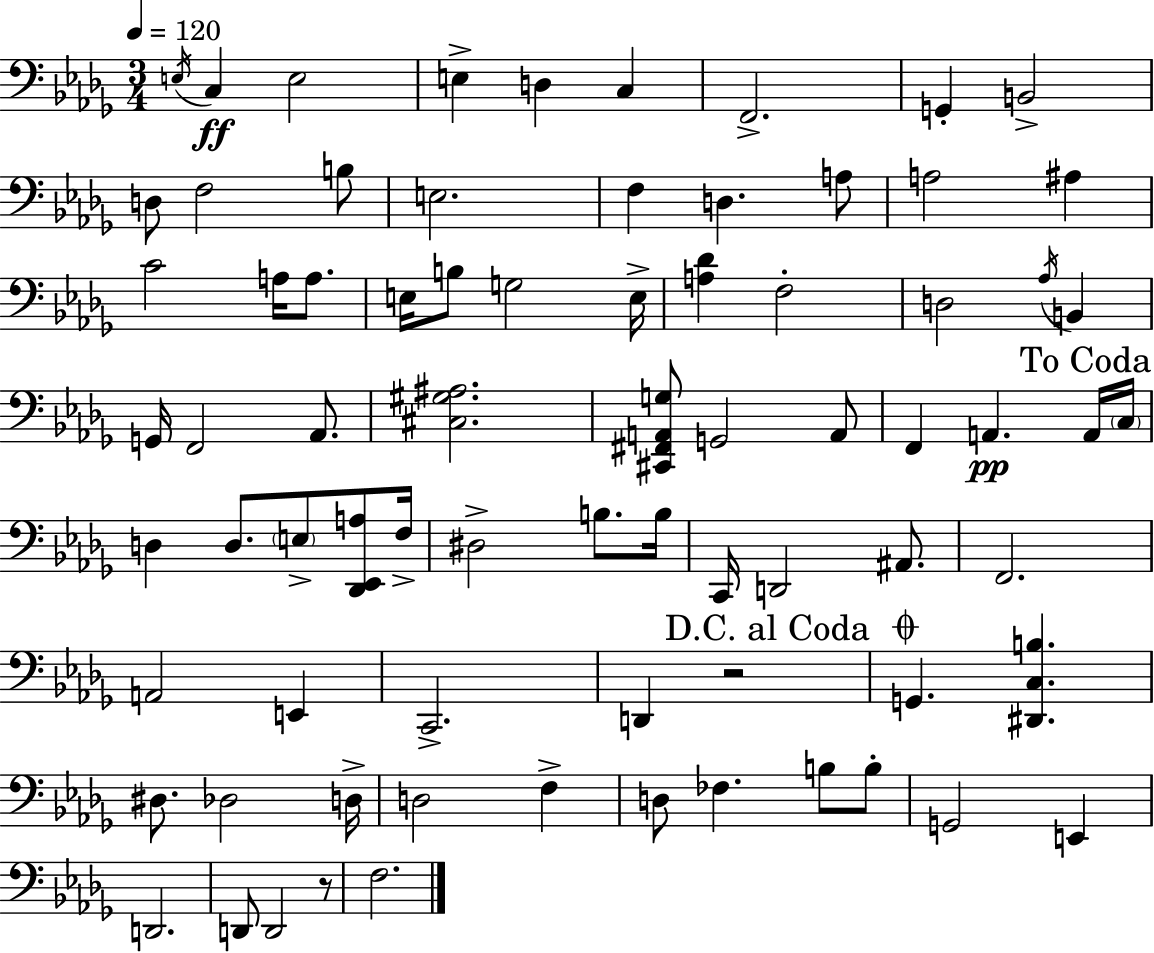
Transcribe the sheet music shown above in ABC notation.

X:1
T:
M:3/4
L:1/8
Q:1/4=120
K:Bbm clef=bass
{/=E,/2} !ff!C,2 =E,4 | !accent!=E,2 =D,2 C,2 | !accent!F,,6 | .=G,,2 !accent!=B,,4 |
=D, F,4 =B, | =E,6 | F,2 =D,3 =A, | =A,4 ^A,2 |
C4 =A,/2 =A,3/2 | =E,/2 =B, =G,4 !accent!=E,/2 | [=A,D]2 .F,4 | =D,4 {/A,/2} =B,,2 |
=G,,/2 F,,4 A,,3/2 | [^C,^G,^A,]6 | [^C,,^F,,=A,,=G,] =G,,4 =A,, | F,,2 !pp!=A,,3 =A,,/2 C,/2 "^To Coda"|
=D,2 =D,3/2 !accent!=E, [_D,,_E,,=A,] !accent!F,/2 | !accent!^D,4 =B,3/2 =B,/2 | C,,/2 =D,,4 ^A,,3/2 | F,,6 |
=A,,4 =E,,2 | !accent!C,,6 | =D,,2 z4 "^D.C. al Coda"| !coda!=G,,3 [^D,,C,=B,]3 |
^D,3/2 _D,4 !accent!=D,/2 | =D,4 !accent!F,2 | =D, _F,3 =B, .=B, | =G,,4 =E,,2 |
=D,,6 | =D,, =D,,4 z | F,6 |]